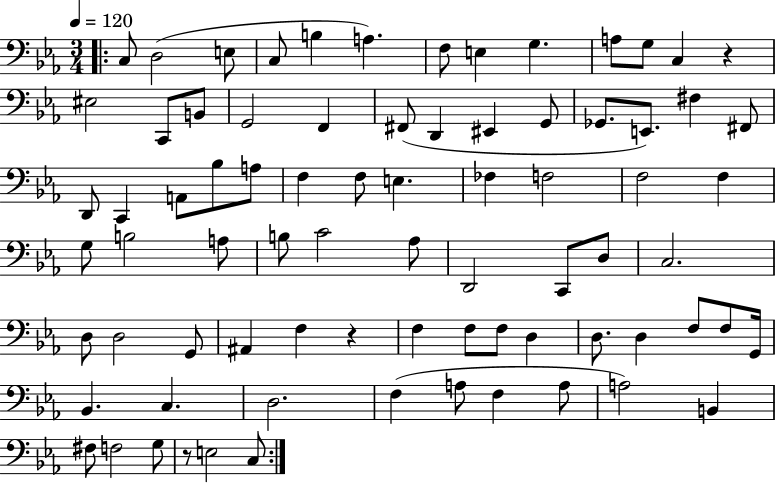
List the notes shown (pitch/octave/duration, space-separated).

C3/e D3/h E3/e C3/e B3/q A3/q. F3/e E3/q G3/q. A3/e G3/e C3/q R/q E#3/h C2/e B2/e G2/h F2/q F#2/e D2/q E#2/q G2/e Gb2/e. E2/e. F#3/q F#2/e D2/e C2/q A2/e Bb3/e A3/e F3/q F3/e E3/q. Fb3/q F3/h F3/h F3/q G3/e B3/h A3/e B3/e C4/h Ab3/e D2/h C2/e D3/e C3/h. D3/e D3/h G2/e A#2/q F3/q R/q F3/q F3/e F3/e D3/q D3/e. D3/q F3/e F3/e G2/s Bb2/q. C3/q. D3/h. F3/q A3/e F3/q A3/e A3/h B2/q F#3/e F3/h G3/e R/e E3/h C3/e